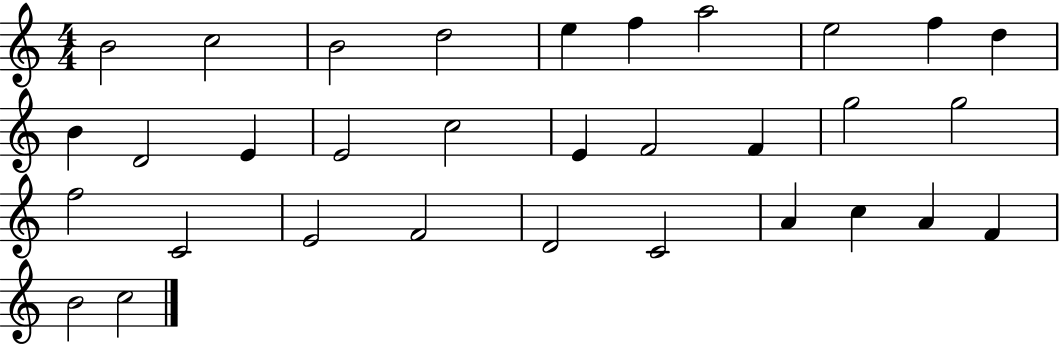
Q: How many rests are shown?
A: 0